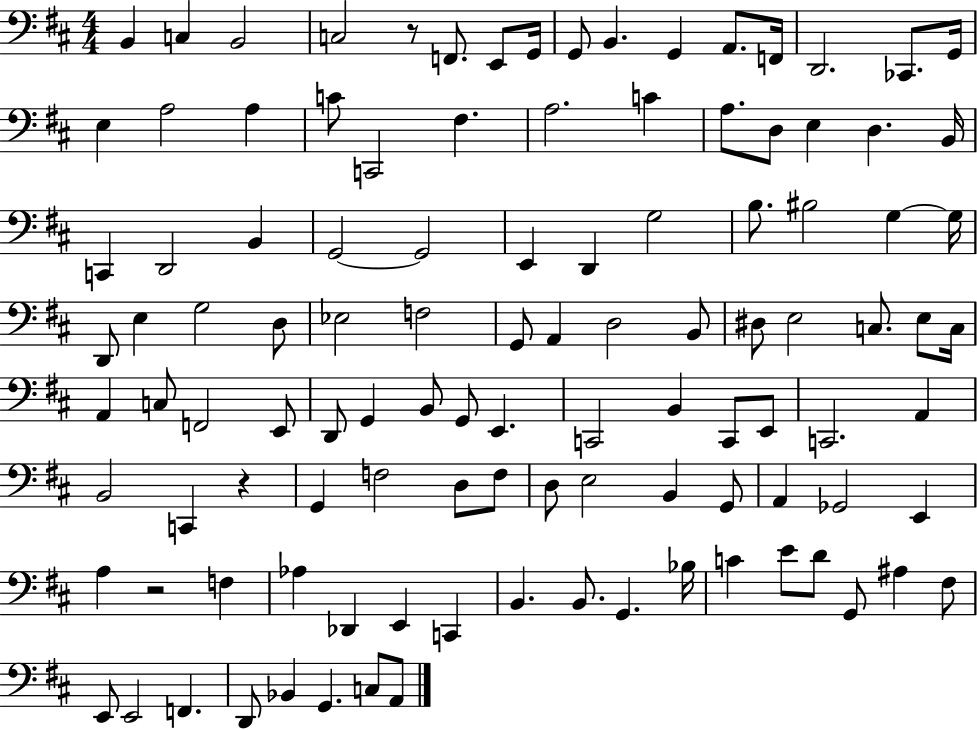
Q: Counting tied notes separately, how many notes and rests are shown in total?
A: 110